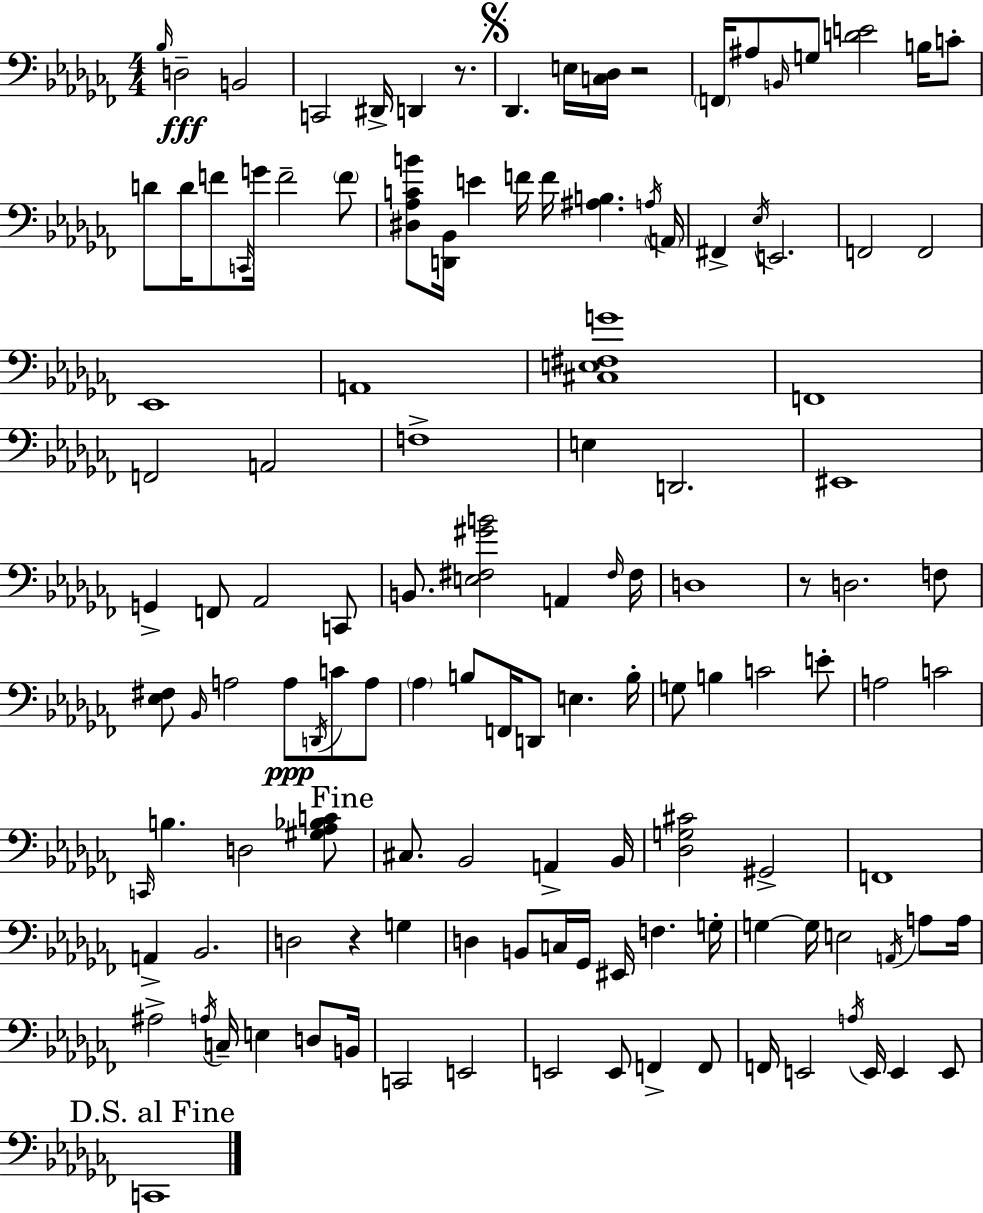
{Bb3/s} D3/h B2/h C2/h D#2/s D2/q R/e. Db2/q. E3/s [C3,Db3]/s R/h F2/s A#3/e {B2/s} G3/e [D4,E4]/h B3/s C4/e D4/e D4/s F4/e {C2/s} G4/s F4/h F4/e [D#3,Ab3,C4,B4]/e [D2,Bb2]/s E4/q F4/s F4/s [A#3,B3]/q. {A3/s} A2/s F#2/q {Eb3/s} E2/h. F2/h F2/h Eb2/w A2/w [C#3,E3,F#3,G4]/w F2/w F2/h A2/h F3/w E3/q D2/h. E#2/w G2/q F2/e Ab2/h C2/e B2/e. [E3,F#3,G#4,B4]/h A2/q {F#3/s} F#3/s D3/w R/e D3/h. F3/e [Eb3,F#3]/e {Bb2/s} A3/h A3/e {D2/s} C4/e A3/e Ab3/q B3/e F2/s D2/e E3/q. B3/s G3/e B3/q C4/h E4/e A3/h C4/h {C2/s} B3/q. D3/h [G#3,Ab3,Bb3,C4]/e C#3/e. Bb2/h A2/q Bb2/s [Db3,G3,C#4]/h G#2/h F2/w A2/q Bb2/h. D3/h R/q G3/q D3/q B2/e C3/s Gb2/s E#2/s F3/q. G3/s G3/q G3/s E3/h {A2/s} A3/e A3/s A#3/h {A3/s} C3/s E3/q D3/e B2/s C2/h E2/h E2/h E2/e F2/q F2/e F2/s E2/h {A3/s} E2/s E2/q E2/e C2/w